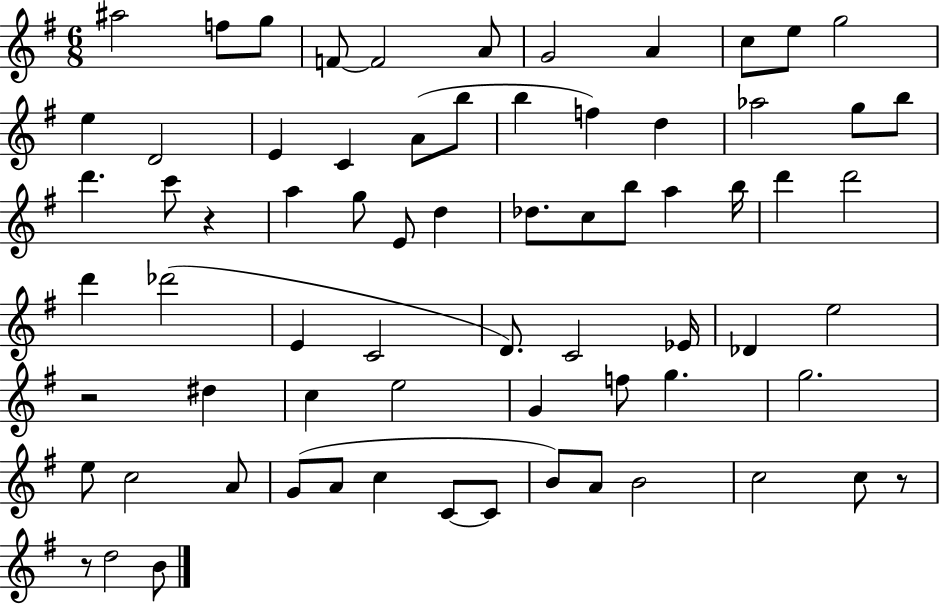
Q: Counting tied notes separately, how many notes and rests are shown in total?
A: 71